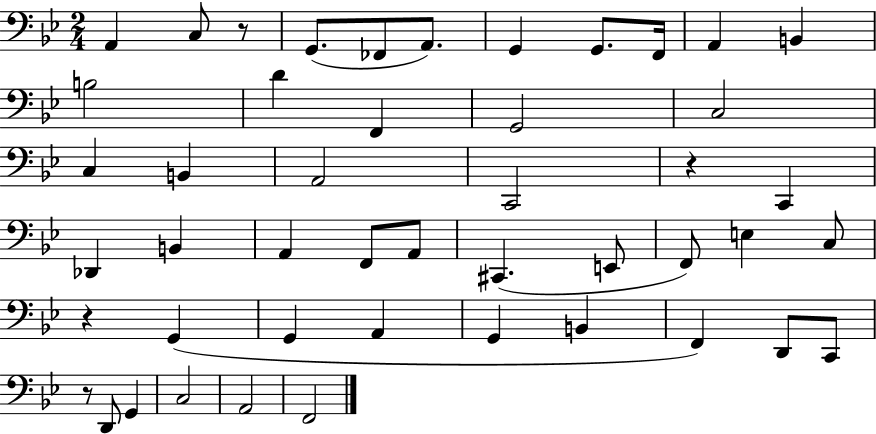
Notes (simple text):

A2/q C3/e R/e G2/e. Fb2/e A2/e. G2/q G2/e. F2/s A2/q B2/q B3/h D4/q F2/q G2/h C3/h C3/q B2/q A2/h C2/h R/q C2/q Db2/q B2/q A2/q F2/e A2/e C#2/q. E2/e F2/e E3/q C3/e R/q G2/q G2/q A2/q G2/q B2/q F2/q D2/e C2/e R/e D2/e G2/q C3/h A2/h F2/h